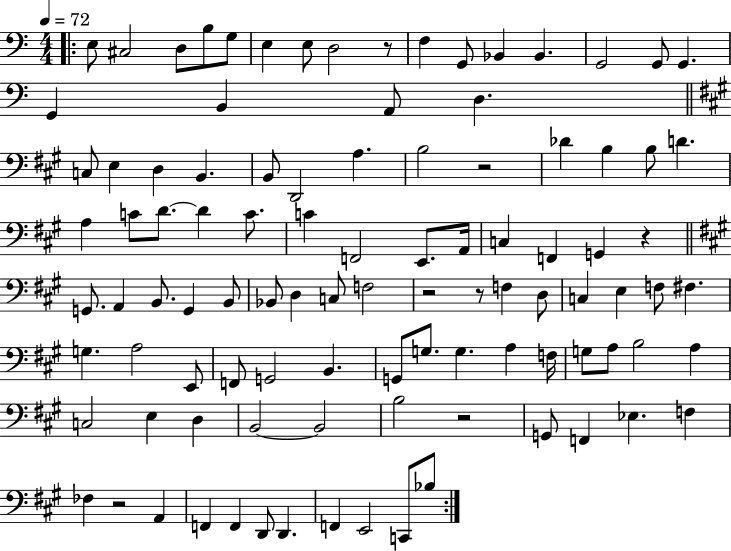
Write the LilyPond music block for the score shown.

{
  \clef bass
  \numericTimeSignature
  \time 4/4
  \key c \major
  \tempo 4 = 72
  \repeat volta 2 { \bar ".|:" e8 cis2 d8 b8 g8 | e4 e8 d2 r8 | f4 g,8 bes,4 bes,4. | g,2 g,8 g,4. | \break g,4 b,4 a,8 d4. | \bar "||" \break \key a \major c8 e4 d4 b,4. | b,8 d,2 a4. | b2 r2 | des'4 b4 b8 d'4. | \break a4 c'8 d'8.~ d'4 c'8. | c'4 f,2 e,8. a,16 | c4 f,4 g,4 r4 | \bar "||" \break \key a \major g,8. a,4 b,8. g,4 b,8 | bes,8 d4 c8 f2 | r2 r8 f4 d8 | c4 e4 f8 fis4. | \break g4. a2 e,8 | f,8 g,2 b,4. | g,8 g8. g4. a4 f16 | g8 a8 b2 a4 | \break c2 e4 d4 | b,2~ b,2 | b2 r2 | g,8 f,4 ees4. f4 | \break fes4 r2 a,4 | f,4 f,4 d,8 d,4. | f,4 e,2 c,8 bes8 | }
}